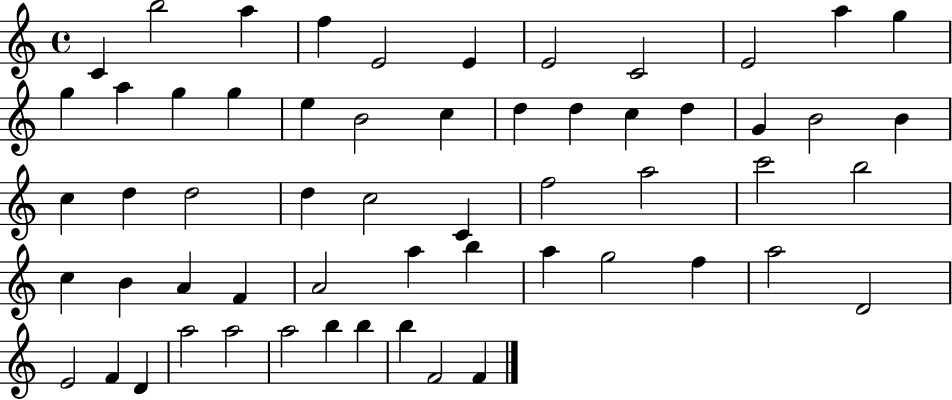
C4/q B5/h A5/q F5/q E4/h E4/q E4/h C4/h E4/h A5/q G5/q G5/q A5/q G5/q G5/q E5/q B4/h C5/q D5/q D5/q C5/q D5/q G4/q B4/h B4/q C5/q D5/q D5/h D5/q C5/h C4/q F5/h A5/h C6/h B5/h C5/q B4/q A4/q F4/q A4/h A5/q B5/q A5/q G5/h F5/q A5/h D4/h E4/h F4/q D4/q A5/h A5/h A5/h B5/q B5/q B5/q F4/h F4/q